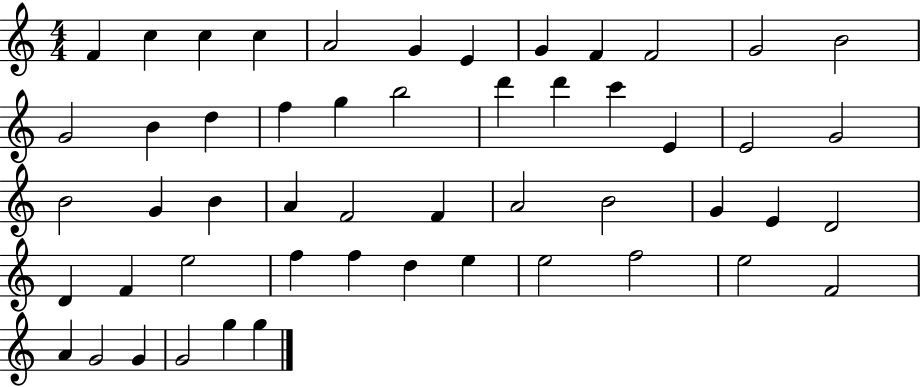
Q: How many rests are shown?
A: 0